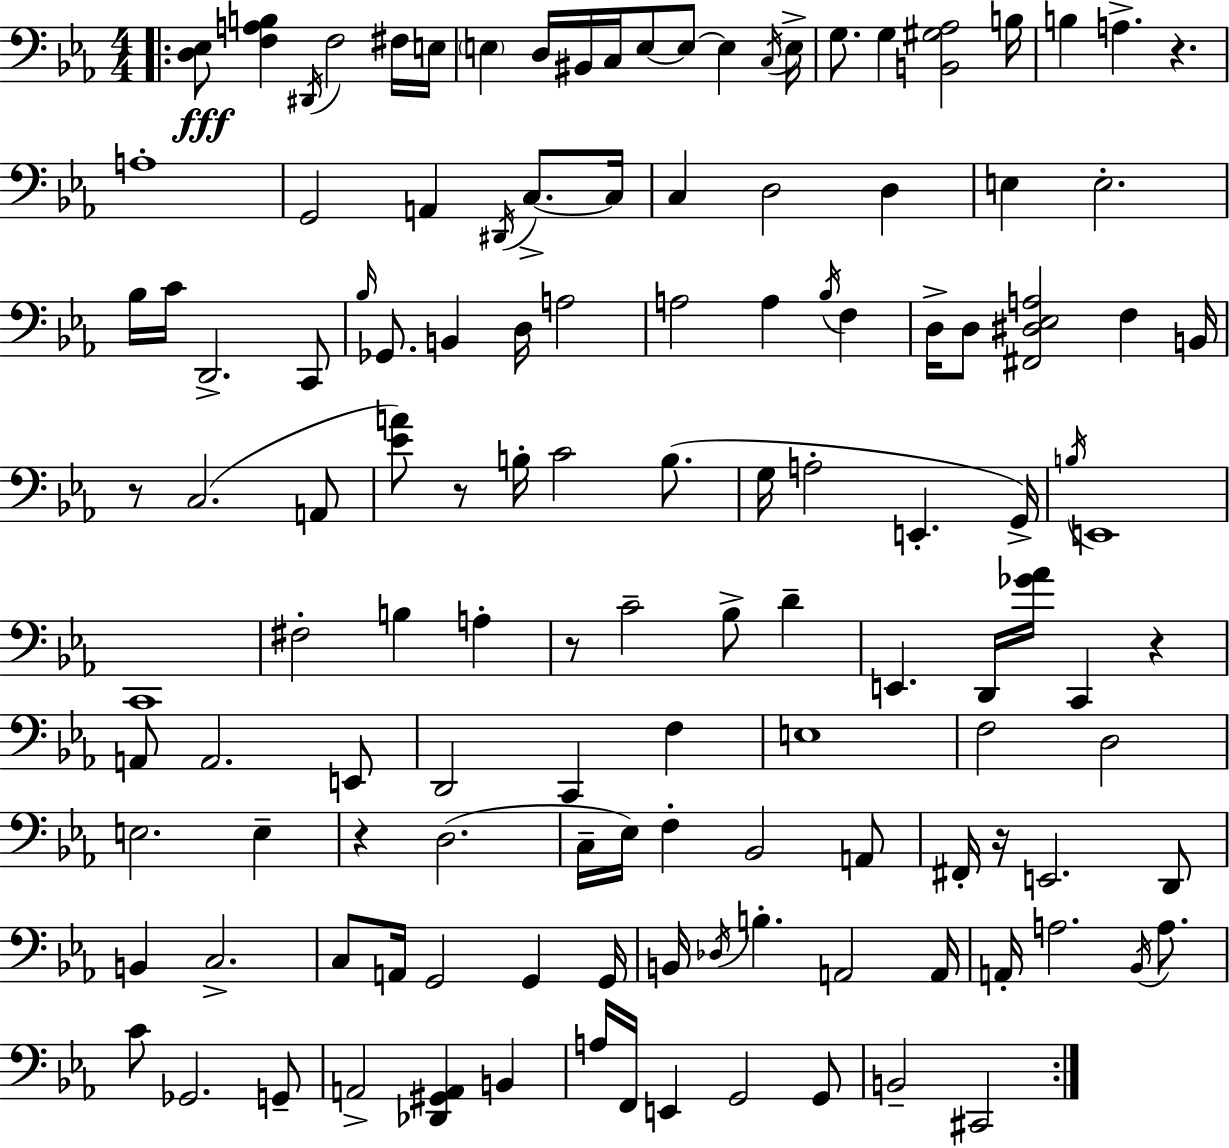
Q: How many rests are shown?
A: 7